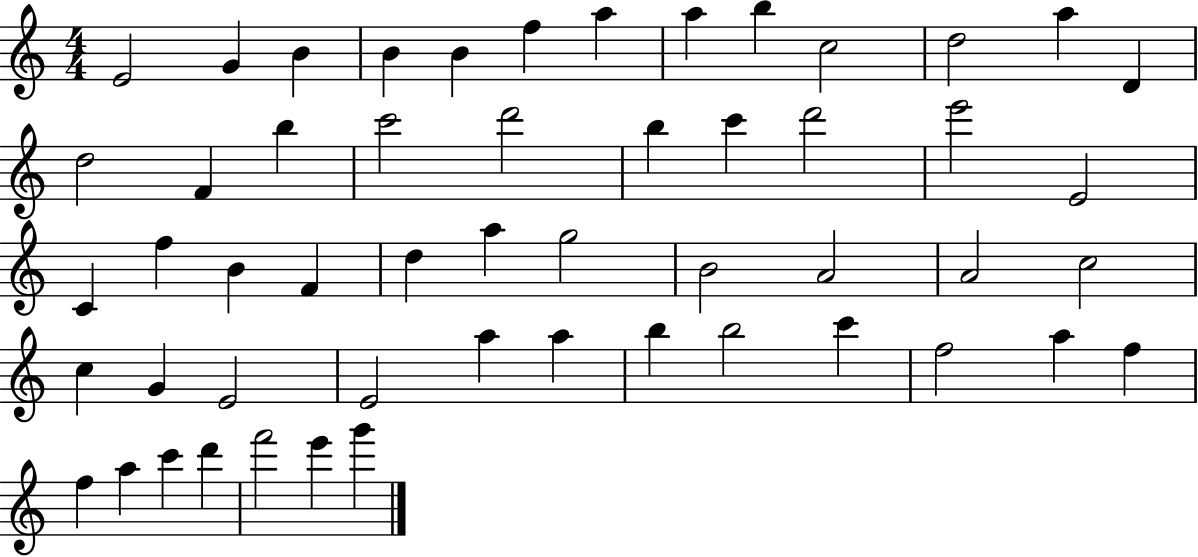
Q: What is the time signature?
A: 4/4